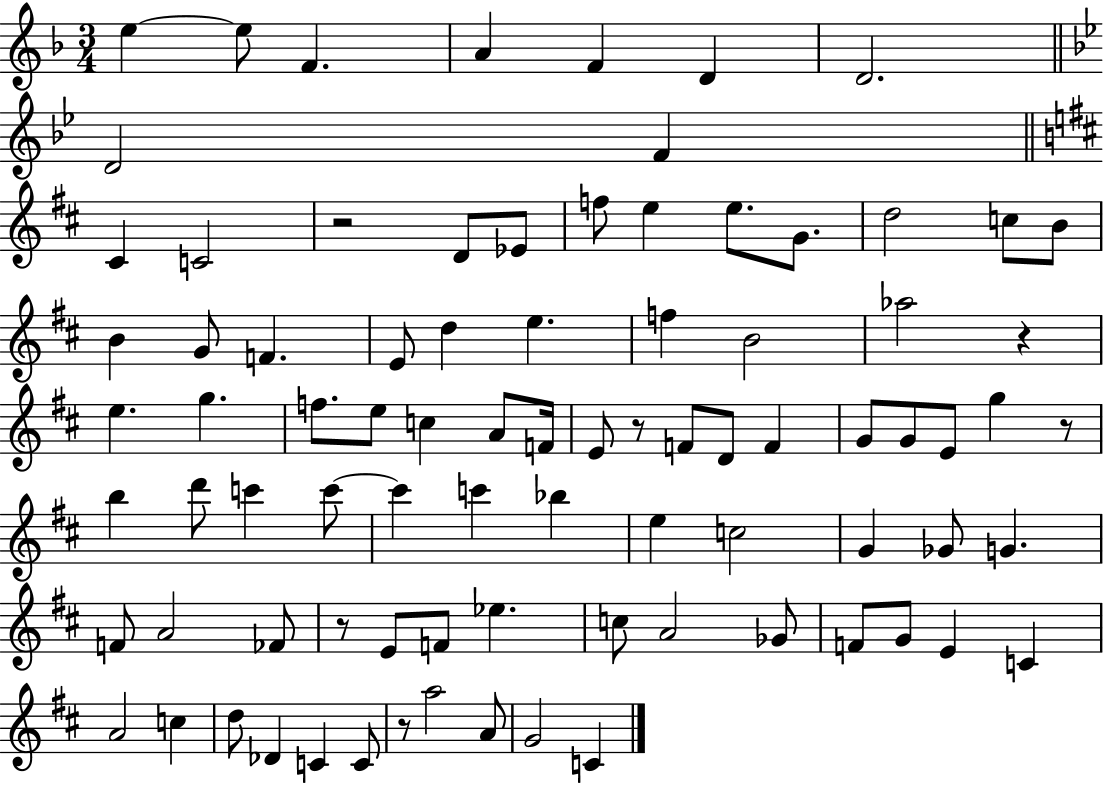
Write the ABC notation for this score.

X:1
T:
M:3/4
L:1/8
K:F
e2- e F3 | A2 F2 D2 | D6 ||
K:Bb
D4 F2 ||
K:D
C2 =C4 | z4 D _E | =f e2 e3/2 G3/2 | d4 =c B |
B2 G =F3 | E d2 e3 | =f2 B4 | _a4 z2 |
e3 g3 | =f3/2 e =c2 A =F/2 | E z =F D =F2 | G G E g2 z |
b2 d' =c'2 =c'- | =c'2 =c'2 _b2 | e2 =c4 | G2 _G =G3 |
=F A4 _F | z E =F _e3 | =c A4 _G | =F G E2 =C2 |
A4 =c2 | d _D2 =C2 =C | z a4 A | G4 =C2 |]